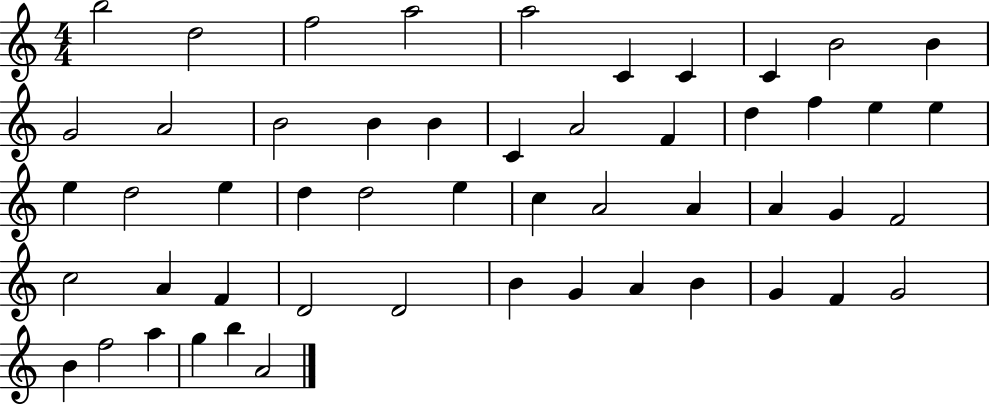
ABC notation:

X:1
T:
M:4/4
L:1/8
K:C
b4 d4 | f4 a4 | a4 C2 C2 | C2 B4 B2 |
G4 A4 | B4 B2 B2 | C2 A4 F2 | d2 f2 e2 e2 |
e2 d4 e2 | d2 d4 e2 | c2 A4 A2 | A2 G2 F4 |
c4 A2 F2 | D4 D4 | B2 G2 A2 B2 | G2 F2 G4 |
B2 f4 a2 | g2 b2 A4 |]